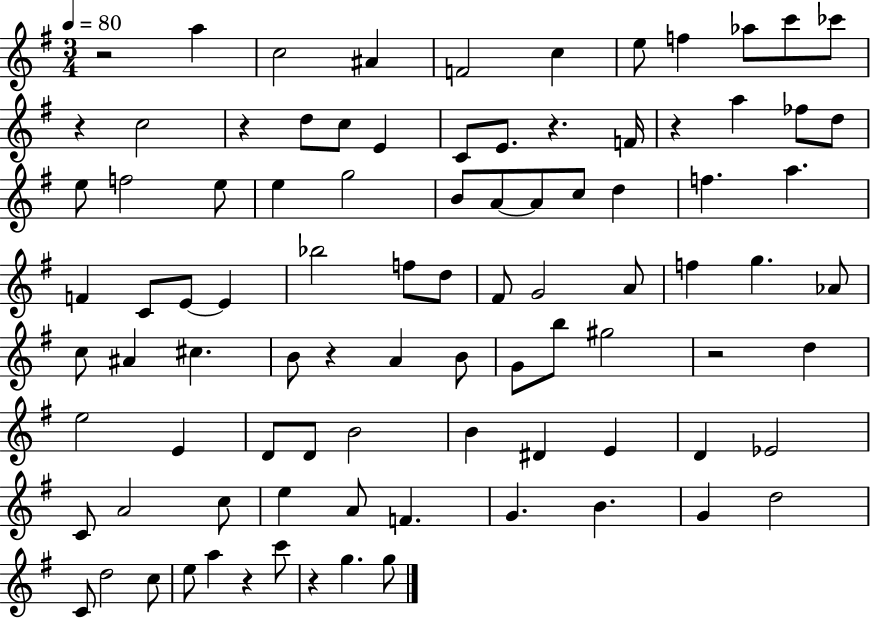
{
  \clef treble
  \numericTimeSignature
  \time 3/4
  \key g \major
  \tempo 4 = 80
  r2 a''4 | c''2 ais'4 | f'2 c''4 | e''8 f''4 aes''8 c'''8 ces'''8 | \break r4 c''2 | r4 d''8 c''8 e'4 | c'8 e'8. r4. f'16 | r4 a''4 fes''8 d''8 | \break e''8 f''2 e''8 | e''4 g''2 | b'8 a'8~ a'8 c''8 d''4 | f''4. a''4. | \break f'4 c'8 e'8~ e'4 | bes''2 f''8 d''8 | fis'8 g'2 a'8 | f''4 g''4. aes'8 | \break c''8 ais'4 cis''4. | b'8 r4 a'4 b'8 | g'8 b''8 gis''2 | r2 d''4 | \break e''2 e'4 | d'8 d'8 b'2 | b'4 dis'4 e'4 | d'4 ees'2 | \break c'8 a'2 c''8 | e''4 a'8 f'4. | g'4. b'4. | g'4 d''2 | \break c'8 d''2 c''8 | e''8 a''4 r4 c'''8 | r4 g''4. g''8 | \bar "|."
}